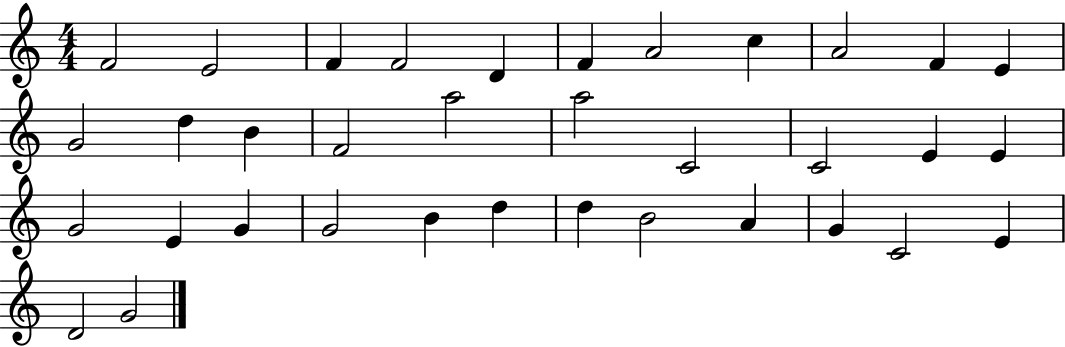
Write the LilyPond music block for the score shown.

{
  \clef treble
  \numericTimeSignature
  \time 4/4
  \key c \major
  f'2 e'2 | f'4 f'2 d'4 | f'4 a'2 c''4 | a'2 f'4 e'4 | \break g'2 d''4 b'4 | f'2 a''2 | a''2 c'2 | c'2 e'4 e'4 | \break g'2 e'4 g'4 | g'2 b'4 d''4 | d''4 b'2 a'4 | g'4 c'2 e'4 | \break d'2 g'2 | \bar "|."
}